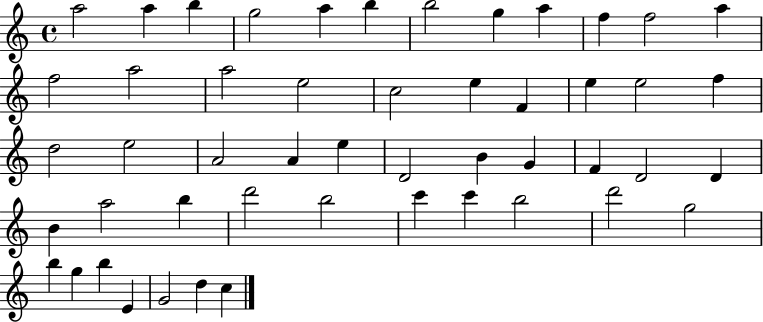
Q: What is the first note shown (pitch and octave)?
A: A5